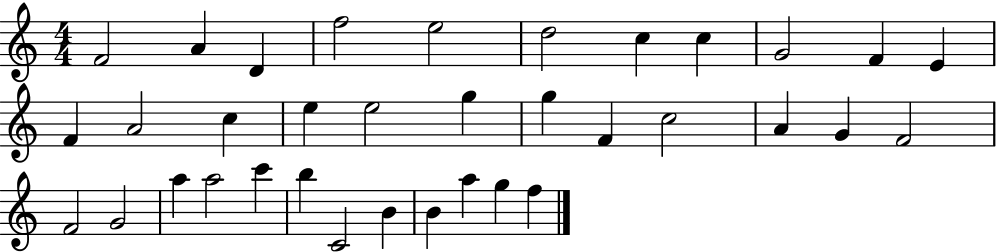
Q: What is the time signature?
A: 4/4